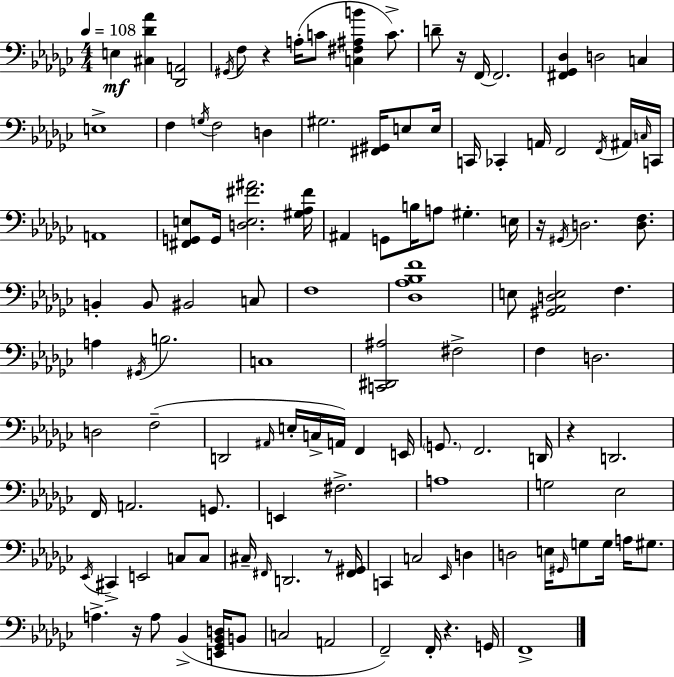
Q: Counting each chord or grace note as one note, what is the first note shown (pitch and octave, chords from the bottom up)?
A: E3